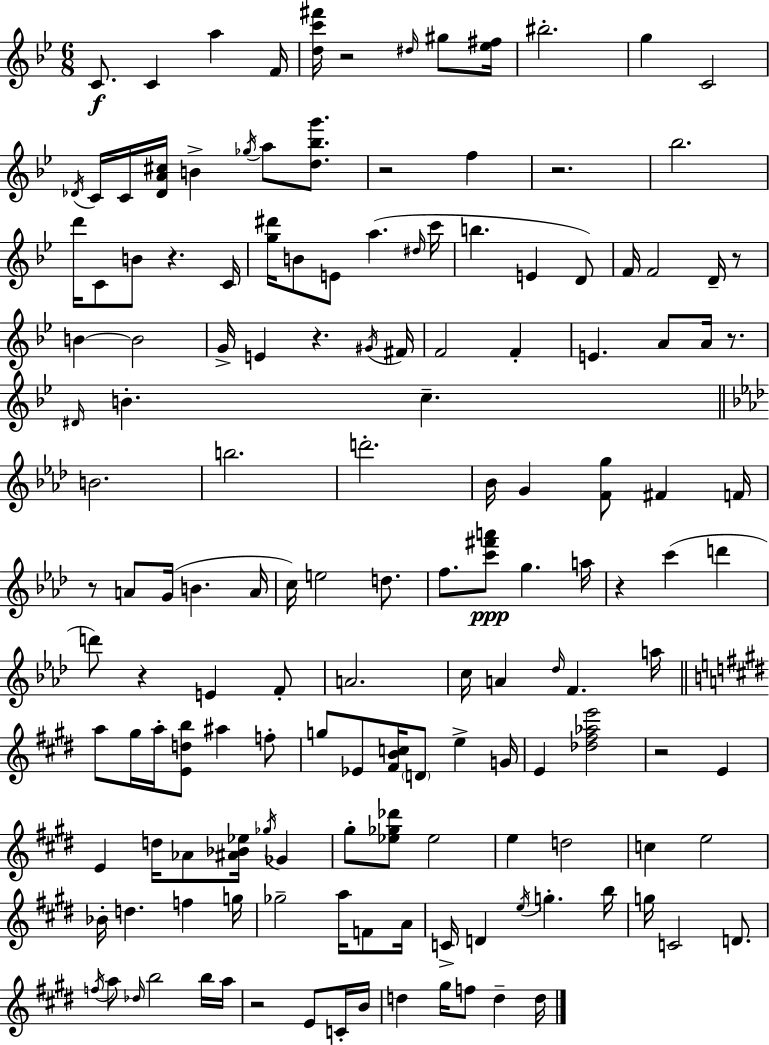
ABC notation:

X:1
T:
M:6/8
L:1/8
K:Bb
!f!C3/2 C2 a2 F/2 | [dc'^f']/2 z4 {^d/2} ^g [e^f]/2 | .^b6 | g2 C4 |
{/_D/2} C/2 C/2 [_DA^c]/2 !accent!=B2 {/_g/2} a [=d_b=g']3/2 | z4 f2 | z6 | b6 |
d'/2 C =B z3 C/2 | [g^d']/2 =B =E (a3 {^d/2} c'/2 | =b3 =E2 D) | F/2 F4 !tenuto!D/2 z |
=B2- =B4 | !accent!G/2 =E2 z3 {/^G/2} ^F/2 | F4 .F2 | =E3 A A/2 z3/2 |
{^D/2} .=B3 !tenuto!c3 ||
K:Ab
=B6 | =b6 | .=d'6 | B/2 G2 [Fg] ^F2 =F/2 |
z =A (G/2 =B3 =A/2 | c/2) =e4 =d3/2 | f3/2 !ppp![c'^f'=a'] g3 =a/2 | z2 (c'2 =d'2 |
=d') z2 =E2 .F | =A6 | c/2 =A2 {d/2} F3 =a/2 ||
K:E
a g/2 .a/2 [E=db] ^a2 .=f | =g _E [FB=c]/2 =D !accent!=e2 =G/2 | E2 [_df_ae']4 | z4 E2 |
E2 =d/2 _A [^A_B_e]/2 {/_g/2} _G2 | .g [_e_g_d'] _e4 | e2 =d4 | =c2 e4 |
._B/2 =d3 =f2 =g/2 | !tenuto!_g4 a/2 =F A/2 | !accent!=C/2 =D2 {/e/2} .=g3 b/2 | =g/2 =C4 =D3/2 |
{/=f/2} a {_d/2} b4 b/2 a/2 | z4 E .=C/2 B/2 | =d2 g/2 =f !tenuto!=d2 =d/2 |]